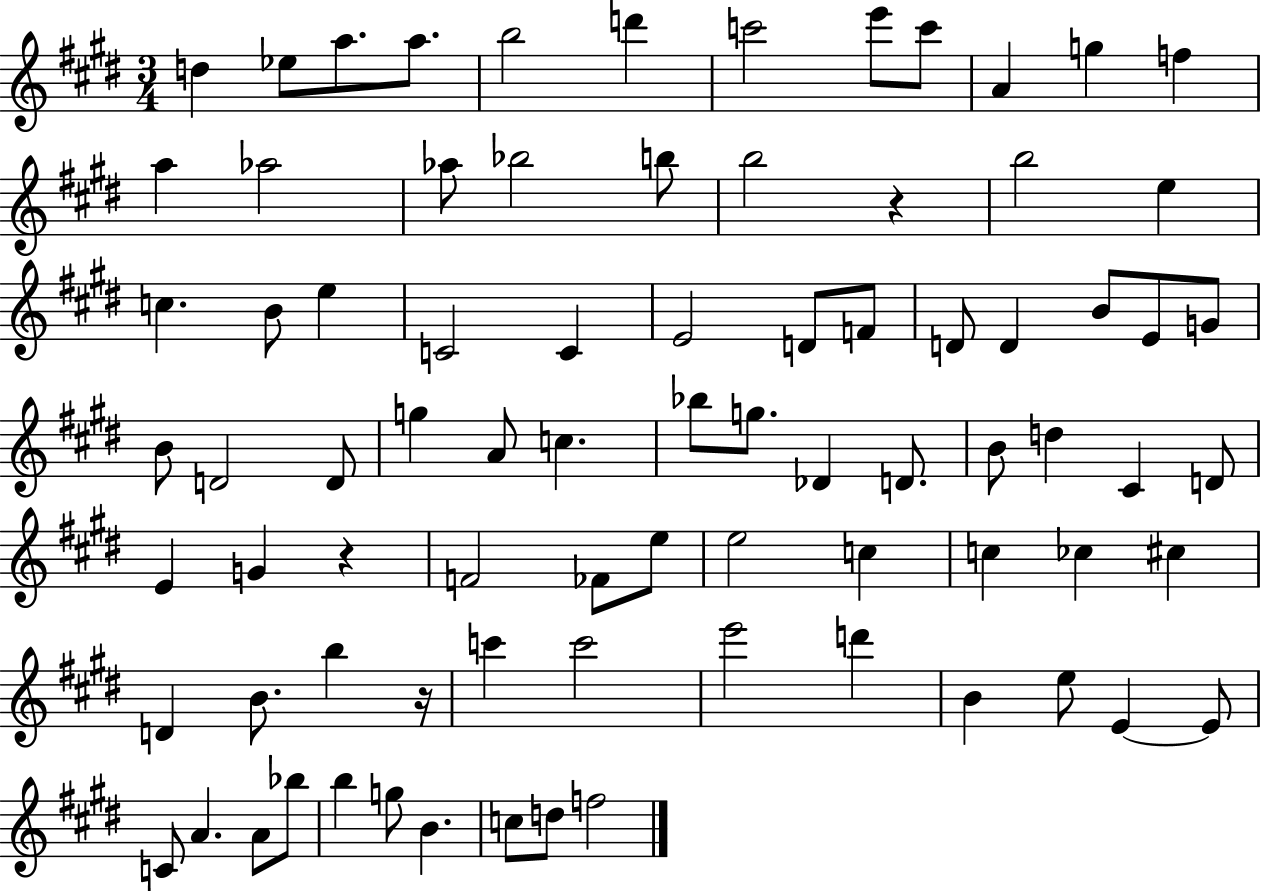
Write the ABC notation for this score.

X:1
T:
M:3/4
L:1/8
K:E
=d2 _e a3/2 a3/2 | b4 =d'2 | =c'4 e' =c' | A2 =g2 =f2 |
a2 _a4 | _a _b4 =b | b4 z2 | b4 e2 |
=c3 B e2 | =C4 =C2 | E4 =D =F | =D =D2 B E =G |
B =D4 =D | =g2 A =c3 | _b =g3/2 _D2 =D3/2 | B =d2 C2 =D |
E2 =G2 z2 | =F4 _F e | e4 =c2 | =c2 _c2 ^c2 |
=D2 B3/2 b2 z/2 | =c'2 =c'4 | e'4 =d'2 | B2 e E2- E |
=C A3 A _b | b2 =g B3 | =c =d =f4 |]